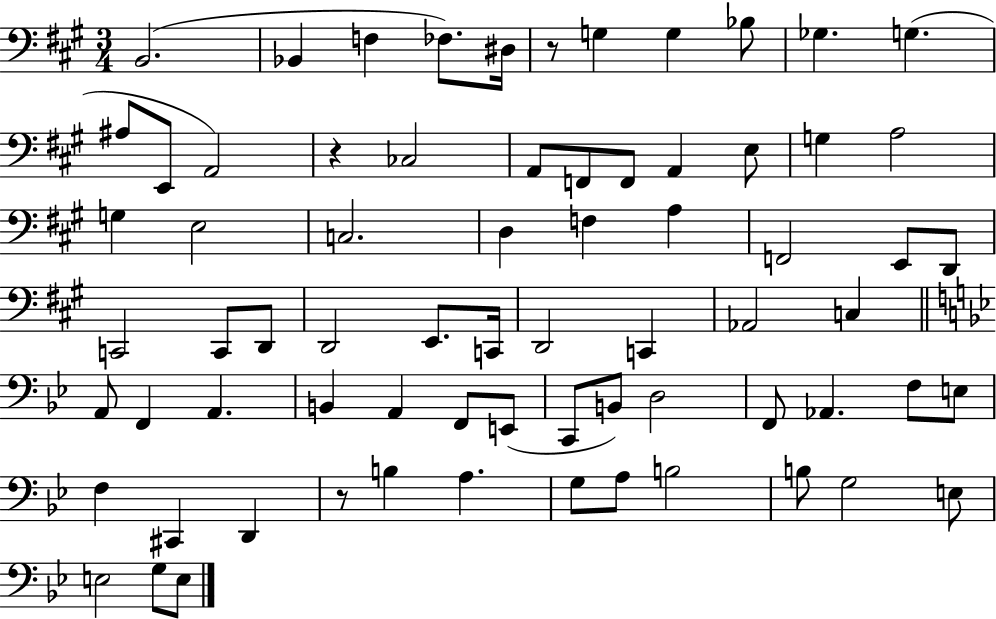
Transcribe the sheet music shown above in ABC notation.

X:1
T:
M:3/4
L:1/8
K:A clef=bass
(B,,6 | _B,,2 =F,2 _F,3/2) ^D,/2 | z =G,2 =G,2 _B, | _G,3 (=G,3 |
^A, E,, =A,,4) | z2 _C,4 | A,, =F,, =F,, A,,2 E, | =G,2 A,4 |
=G,2 E,4 | =C,6 | D,2 =F,2 A,2 | =F,,4 E,, D,, |
=C,,4 =C,, D,, | D,,4 E,,3/2 =C,,/2 | D,,4 =C,,2 | _A,,4 =C,2 ||
K:Bb clef=bass
A,, F,,2 A,,3 | =B,,2 A,,2 F,, (=E,, | C,, =B,,) D,4 | F,, _A,,3 F, =E, |
F,2 ^C,,2 D,,2 | z =B,2 A,3 | G, A, =B,4 | =B, G,4 =E, |
=E,4 G, =E, |]